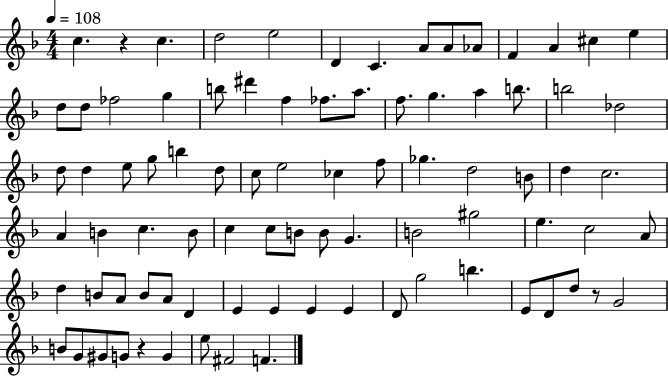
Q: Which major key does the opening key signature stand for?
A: F major